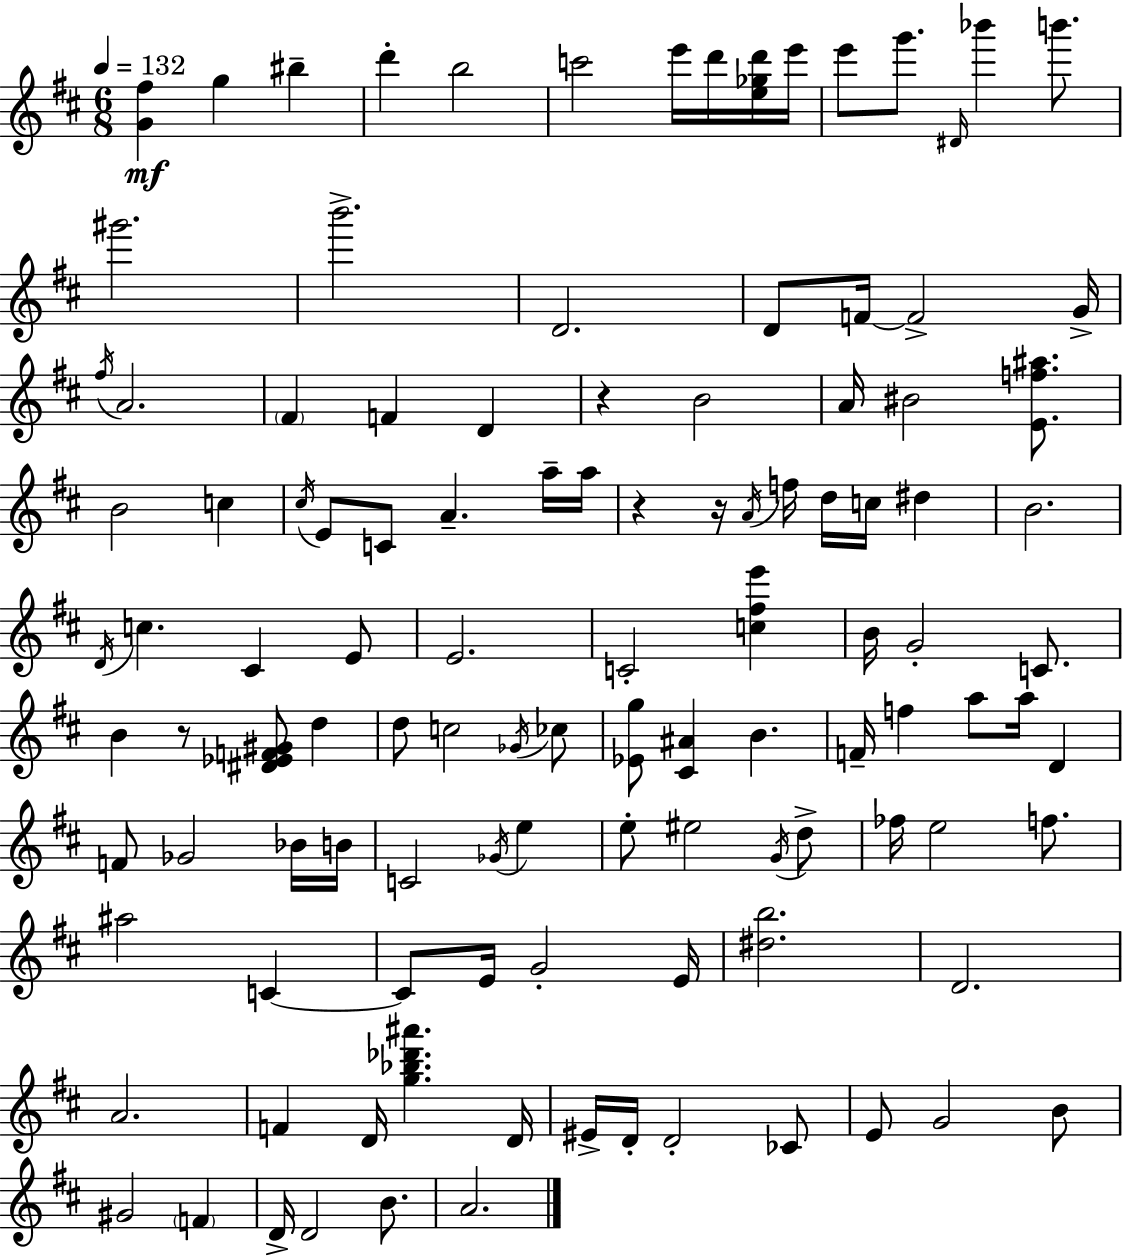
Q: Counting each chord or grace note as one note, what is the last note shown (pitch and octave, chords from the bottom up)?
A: A4